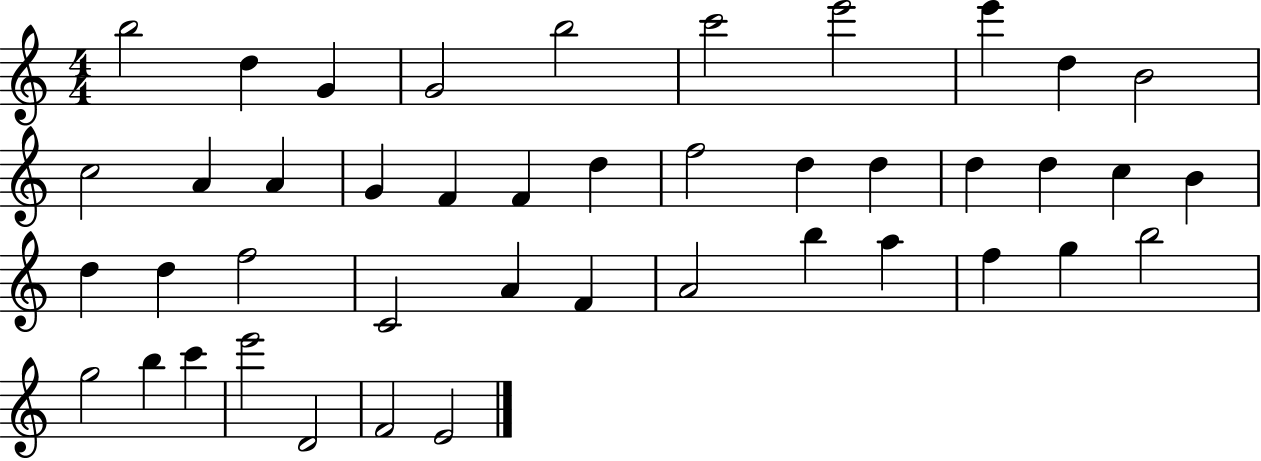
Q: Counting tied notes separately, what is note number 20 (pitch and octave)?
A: D5